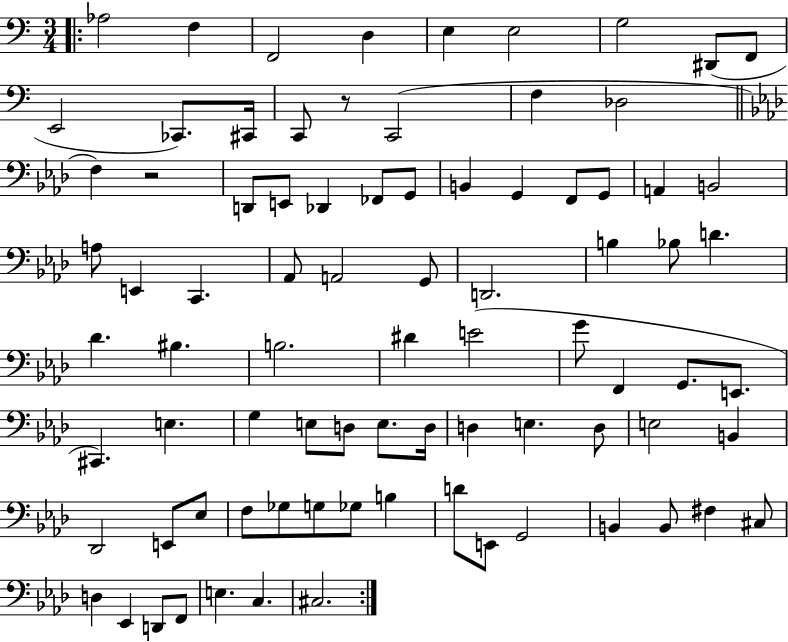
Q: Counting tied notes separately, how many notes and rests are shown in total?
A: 83